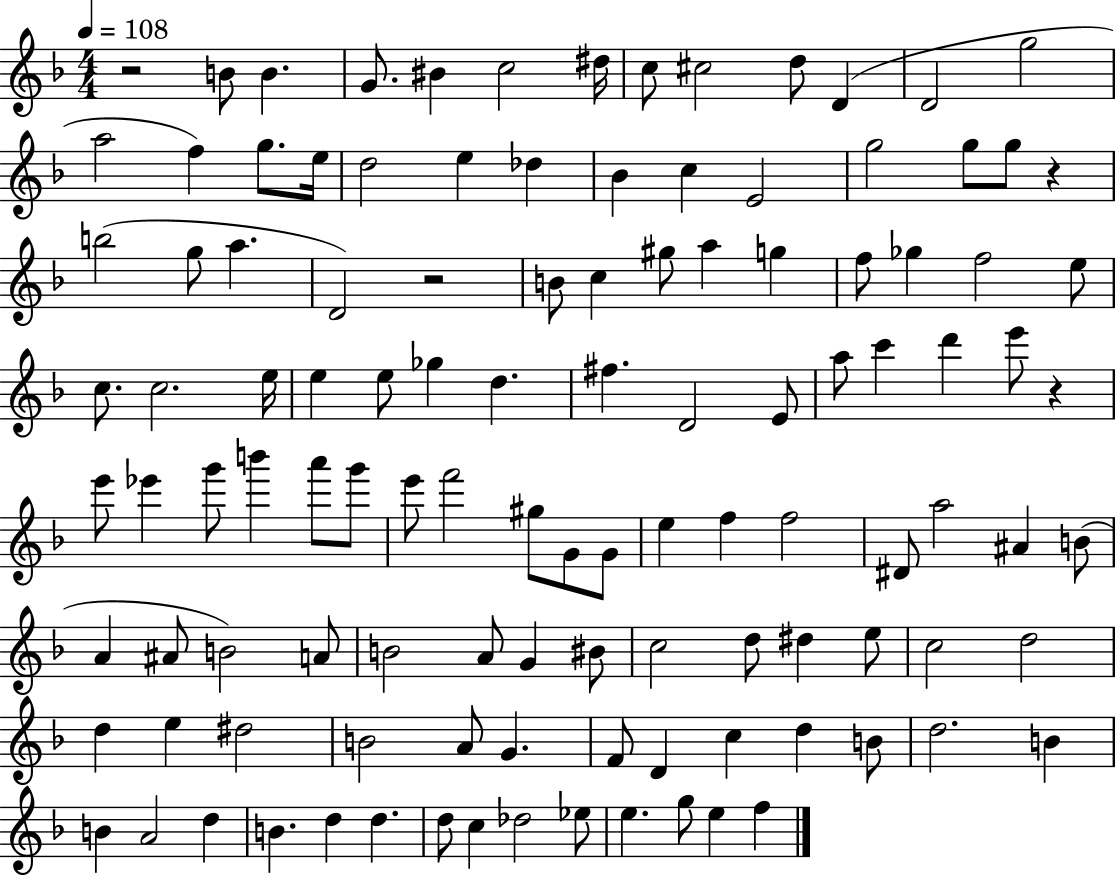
R/h B4/e B4/q. G4/e. B#4/q C5/h D#5/s C5/e C#5/h D5/e D4/q D4/h G5/h A5/h F5/q G5/e. E5/s D5/h E5/q Db5/q Bb4/q C5/q E4/h G5/h G5/e G5/e R/q B5/h G5/e A5/q. D4/h R/h B4/e C5/q G#5/e A5/q G5/q F5/e Gb5/q F5/h E5/e C5/e. C5/h. E5/s E5/q E5/e Gb5/q D5/q. F#5/q. D4/h E4/e A5/e C6/q D6/q E6/e R/q E6/e Eb6/q G6/e B6/q A6/e G6/e E6/e F6/h G#5/e G4/e G4/e E5/q F5/q F5/h D#4/e A5/h A#4/q B4/e A4/q A#4/e B4/h A4/e B4/h A4/e G4/q B#4/e C5/h D5/e D#5/q E5/e C5/h D5/h D5/q E5/q D#5/h B4/h A4/e G4/q. F4/e D4/q C5/q D5/q B4/e D5/h. B4/q B4/q A4/h D5/q B4/q. D5/q D5/q. D5/e C5/q Db5/h Eb5/e E5/q. G5/e E5/q F5/q